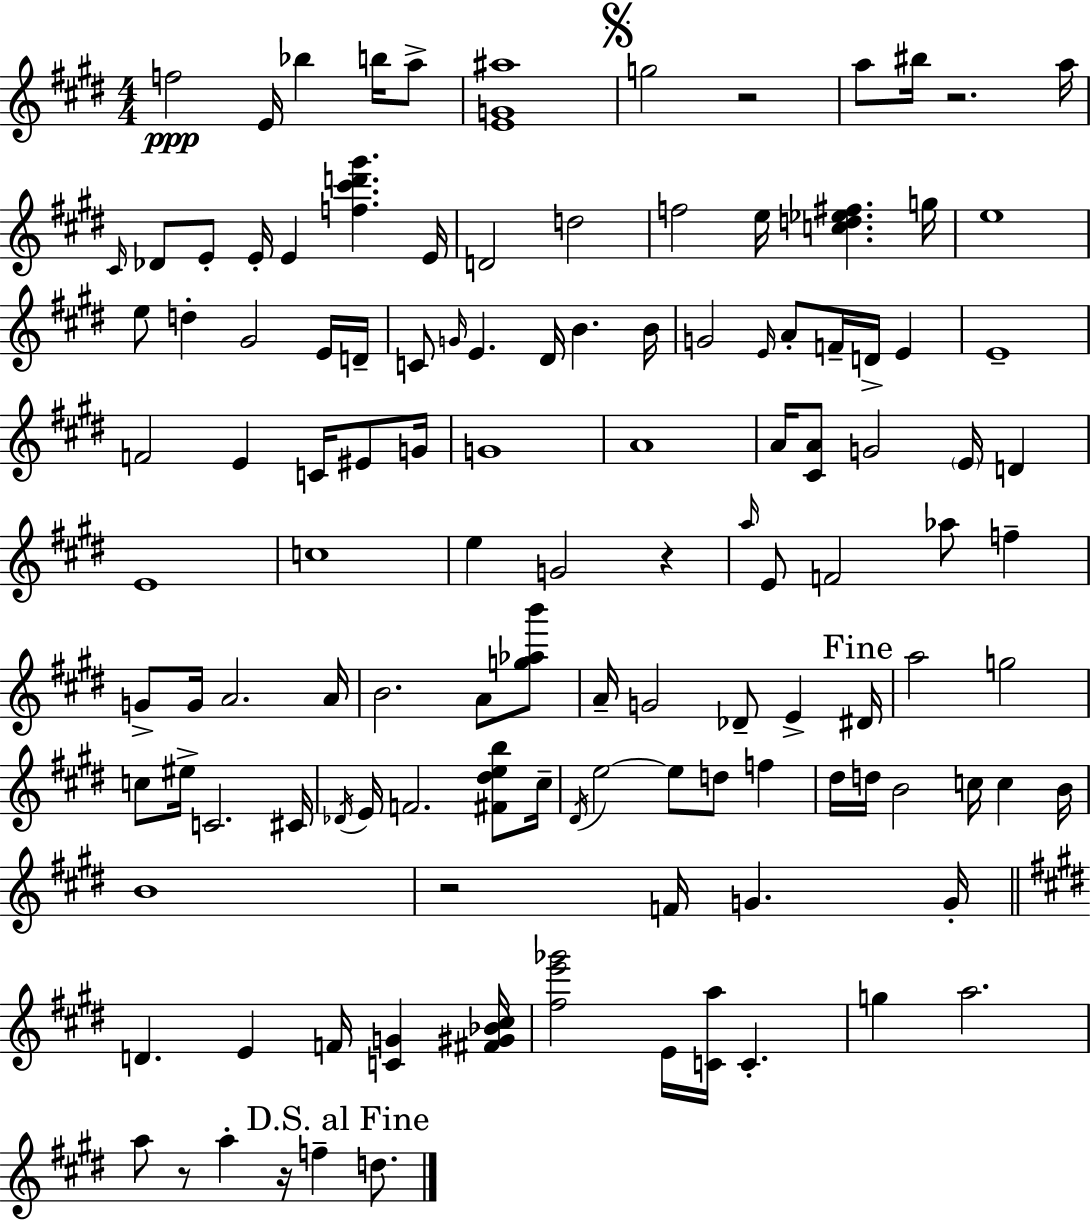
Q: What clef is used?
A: treble